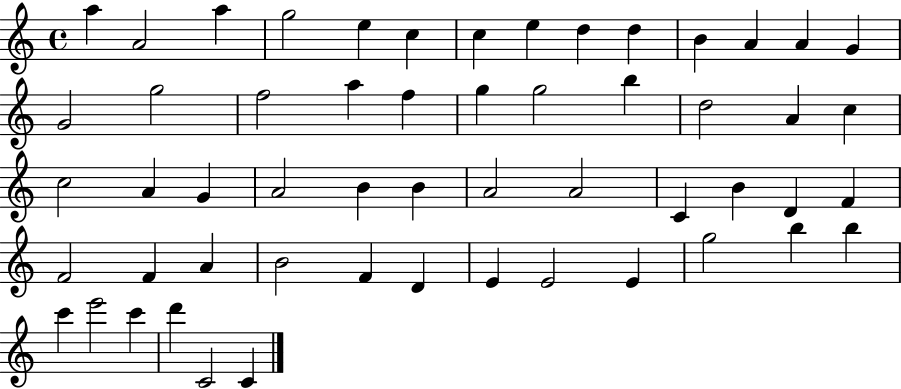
{
  \clef treble
  \time 4/4
  \defaultTimeSignature
  \key c \major
  a''4 a'2 a''4 | g''2 e''4 c''4 | c''4 e''4 d''4 d''4 | b'4 a'4 a'4 g'4 | \break g'2 g''2 | f''2 a''4 f''4 | g''4 g''2 b''4 | d''2 a'4 c''4 | \break c''2 a'4 g'4 | a'2 b'4 b'4 | a'2 a'2 | c'4 b'4 d'4 f'4 | \break f'2 f'4 a'4 | b'2 f'4 d'4 | e'4 e'2 e'4 | g''2 b''4 b''4 | \break c'''4 e'''2 c'''4 | d'''4 c'2 c'4 | \bar "|."
}